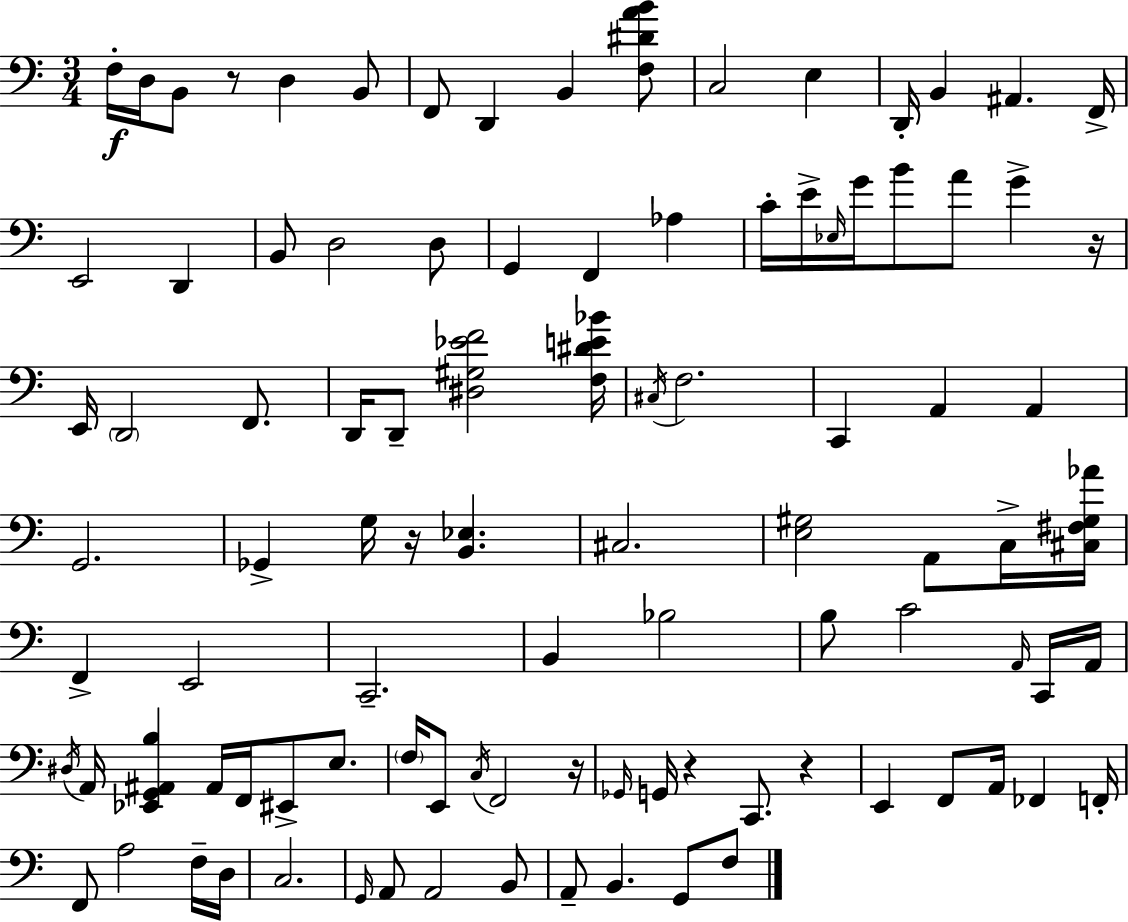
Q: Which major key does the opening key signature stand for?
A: C major